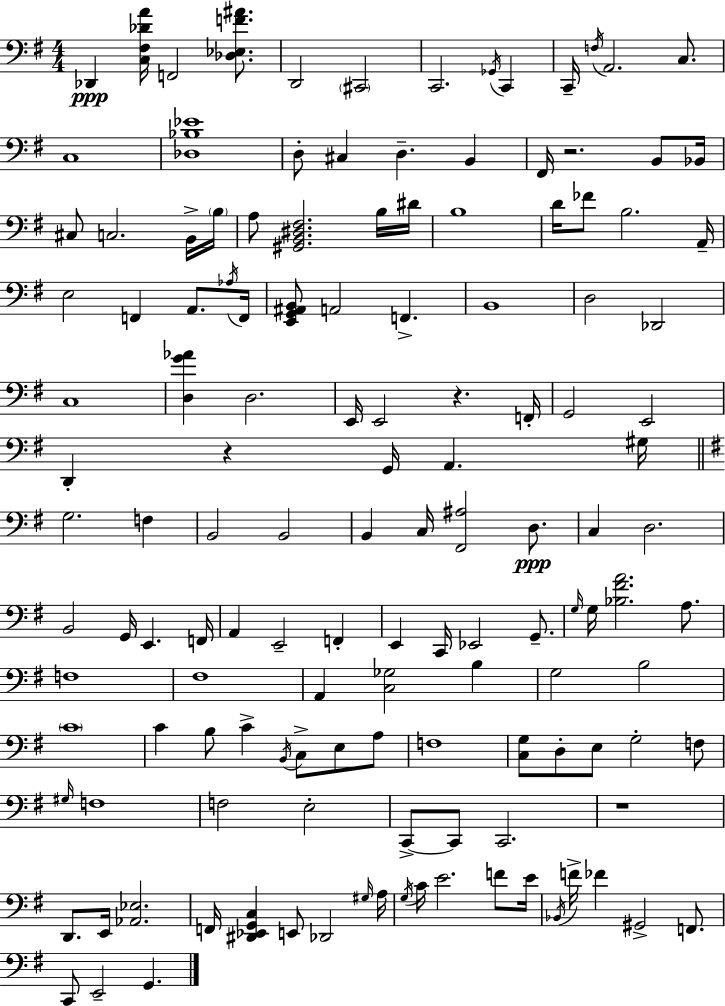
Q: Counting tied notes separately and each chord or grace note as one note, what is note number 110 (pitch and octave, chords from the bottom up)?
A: C2